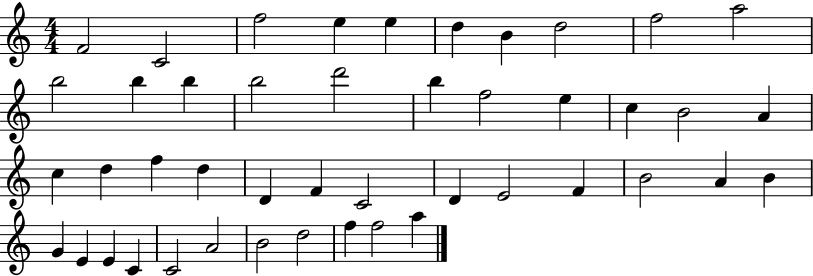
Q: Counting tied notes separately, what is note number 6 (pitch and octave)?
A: D5